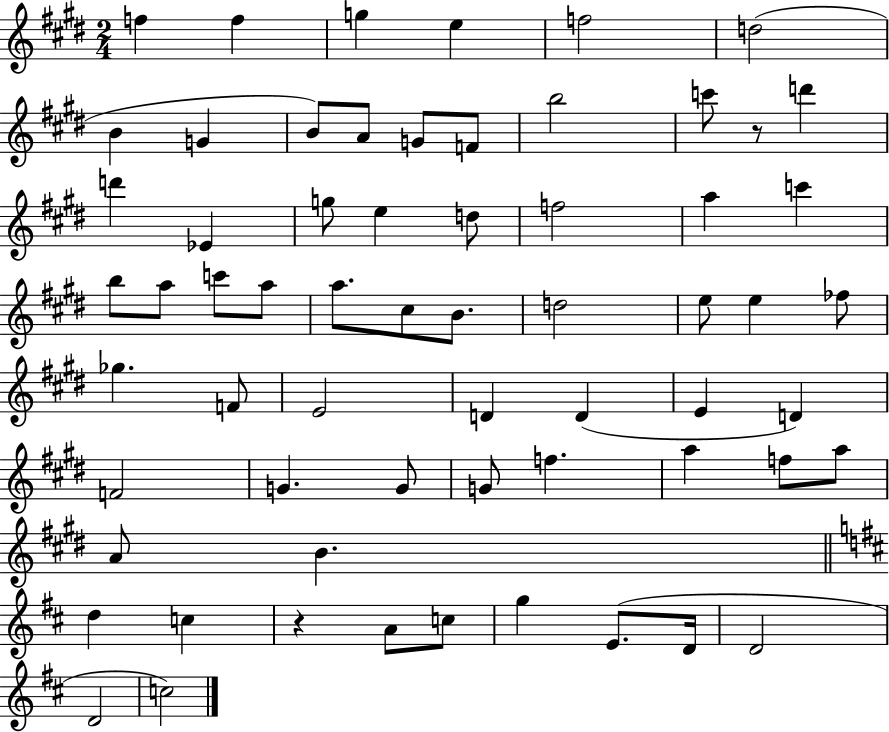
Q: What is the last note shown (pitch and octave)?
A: C5